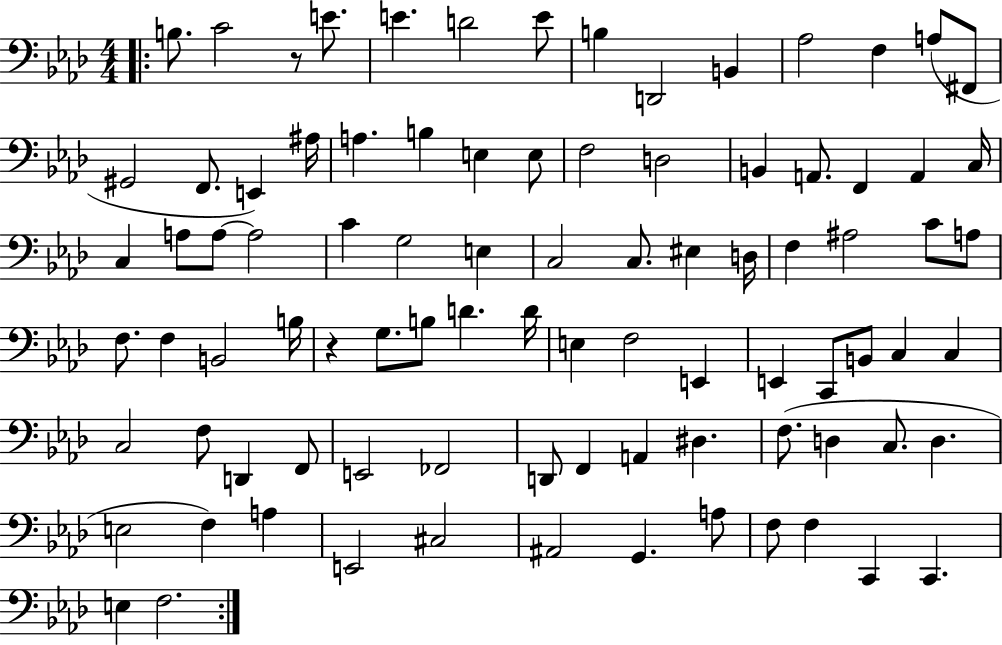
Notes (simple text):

B3/e. C4/h R/e E4/e. E4/q. D4/h E4/e B3/q D2/h B2/q Ab3/h F3/q A3/e F#2/e G#2/h F2/e. E2/q A#3/s A3/q. B3/q E3/q E3/e F3/h D3/h B2/q A2/e. F2/q A2/q C3/s C3/q A3/e A3/e A3/h C4/q G3/h E3/q C3/h C3/e. E#3/q D3/s F3/q A#3/h C4/e A3/e F3/e. F3/q B2/h B3/s R/q G3/e. B3/e D4/q. D4/s E3/q F3/h E2/q E2/q C2/e B2/e C3/q C3/q C3/h F3/e D2/q F2/e E2/h Fb2/h D2/e F2/q A2/q D#3/q. F3/e. D3/q C3/e. D3/q. E3/h F3/q A3/q E2/h C#3/h A#2/h G2/q. A3/e F3/e F3/q C2/q C2/q. E3/q F3/h.